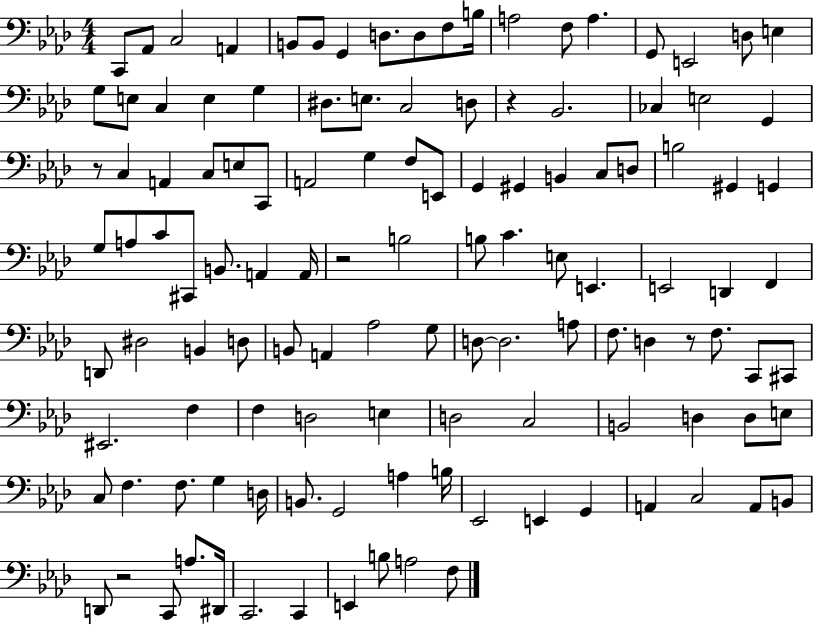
{
  \clef bass
  \numericTimeSignature
  \time 4/4
  \key aes \major
  c,8 aes,8 c2 a,4 | b,8 b,8 g,4 d8. d8 f8 b16 | a2 f8 a4. | g,8 e,2 d8 e4 | \break g8 e8 c4 e4 g4 | dis8. e8. c2 d8 | r4 bes,2. | ces4 e2 g,4 | \break r8 c4 a,4 c8 e8 c,8 | a,2 g4 f8 e,8 | g,4 gis,4 b,4 c8 d8 | b2 gis,4 g,4 | \break g8 a8 c'8 cis,8 b,8. a,4 a,16 | r2 b2 | b8 c'4. e8 e,4. | e,2 d,4 f,4 | \break d,8 dis2 b,4 d8 | b,8 a,4 aes2 g8 | d8~ d2. a8 | f8. d4 r8 f8. c,8 cis,8 | \break eis,2. f4 | f4 d2 e4 | d2 c2 | b,2 d4 d8 e8 | \break c8 f4. f8. g4 d16 | b,8. g,2 a4 b16 | ees,2 e,4 g,4 | a,4 c2 a,8 b,8 | \break d,8 r2 c,8 a8. dis,16 | c,2. c,4 | e,4 b8 a2 f8 | \bar "|."
}